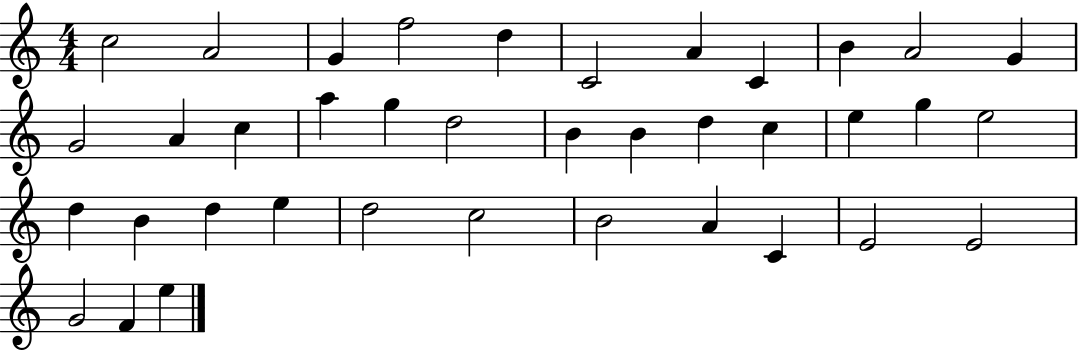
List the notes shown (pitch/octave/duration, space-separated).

C5/h A4/h G4/q F5/h D5/q C4/h A4/q C4/q B4/q A4/h G4/q G4/h A4/q C5/q A5/q G5/q D5/h B4/q B4/q D5/q C5/q E5/q G5/q E5/h D5/q B4/q D5/q E5/q D5/h C5/h B4/h A4/q C4/q E4/h E4/h G4/h F4/q E5/q